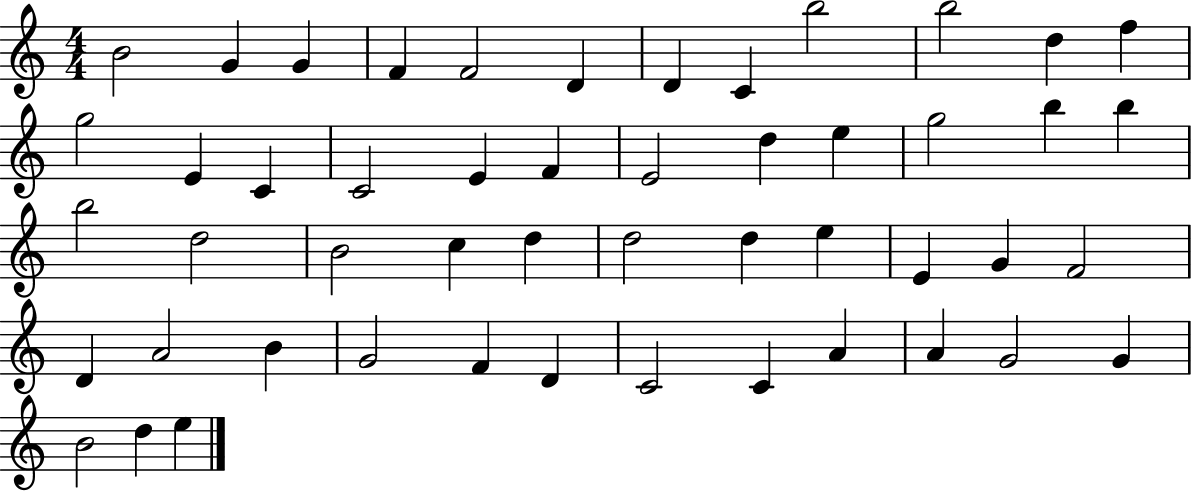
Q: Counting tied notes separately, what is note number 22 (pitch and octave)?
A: G5